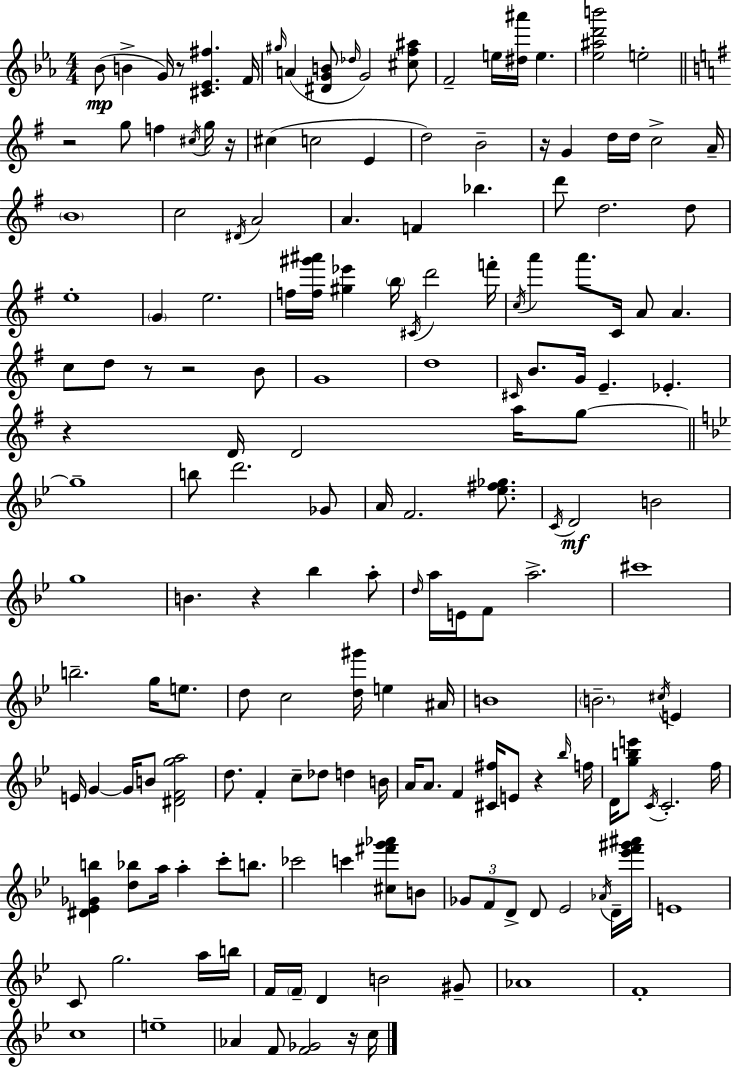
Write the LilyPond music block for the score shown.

{
  \clef treble
  \numericTimeSignature
  \time 4/4
  \key c \minor
  bes'8(\mp b'4-> g'16) r8 <cis' ees' fis''>4. f'16 | \grace { gis''16 }( a'4 <dis' g' b'>8 \grace { des''16 }) g'2 <cis'' f'' ais''>8 | f'2-- e''16 <dis'' ais'''>16 e''4. | <ees'' ais'' d''' b'''>2 e''2-. | \break \bar "||" \break \key g \major r2 g''8 f''4 \acciaccatura { cis''16 } g''16 r16 | cis''4( c''2 e'4 | d''2) b'2-- | r16 g'4 d''16 d''16 c''2-> a'16-- | \break \parenthesize b'1 | c''2 \acciaccatura { dis'16 } a'2 | a'4. f'4 bes''4. | d'''8 d''2. d''8 | \break e''1-. | \parenthesize g'4 e''2. | f''16 <f'' gis''' ais'''>16 <gis'' ees'''>4 \parenthesize b''16 \acciaccatura { cis'16 } d'''2 f'''16-. | \acciaccatura { c''16 } a'''4 a'''8. c'16 a'8 a'4. | \break c''8 d''8 r8 r2 b'8 | g'1 | d''1 | \grace { cis'16 } b'8. g'16 e'4.-- ees'4.-. | \break r4 d'16 d'2 a''16 g''8~ | \bar "||" \break \key bes \major g''1-- | b''8 d'''2. ges'8 | a'16 f'2. <ees'' fis'' ges''>8. | \acciaccatura { c'16 } d'2\mf b'2 | \break g''1 | b'4. r4 bes''4 a''8-. | \grace { d''16 } a''16 e'16 f'8 a''2.-> | cis'''1 | \break b''2.-- g''16 e''8. | d''8 c''2 <d'' gis'''>16 e''4 ais'16 | b'1 | \parenthesize b'2.-- \acciaccatura { cis''16 } e'4 | \break e'16 g'4~ g'16 b'8 <dis' f' g'' a''>2 | d''8. f'4-. c''8-- des''8 d''4 b'16 | a'16 a'8. f'4 <cis' fis''>16 e'8 r4 \grace { bes''16 } f''16 | d'16 <g'' b'' e'''>8 \acciaccatura { c'16 } c'2.-. f''16 | \break <dis' ees' ges' b''>4 <d'' bes''>8 a''16 a''4-. c'''8-. b''8. | ces'''2 c'''4 <cis'' fis''' g''' aes'''>8 b'8 | \tuplet 3/2 { ges'8 f'8 d'8-> } d'8 ees'2 \acciaccatura { aes'16 } d'16-- <ees''' f''' gis''' ais'''>16 | e'1 | \break c'8 g''2. a''16 b''16 | f'16 \parenthesize f'16-- d'4 b'2 gis'8-- | aes'1 | f'1-. | \break c''1 | e''1-- | aes'4 f'8 <f' ges'>2 r16 c''16 | \bar "|."
}